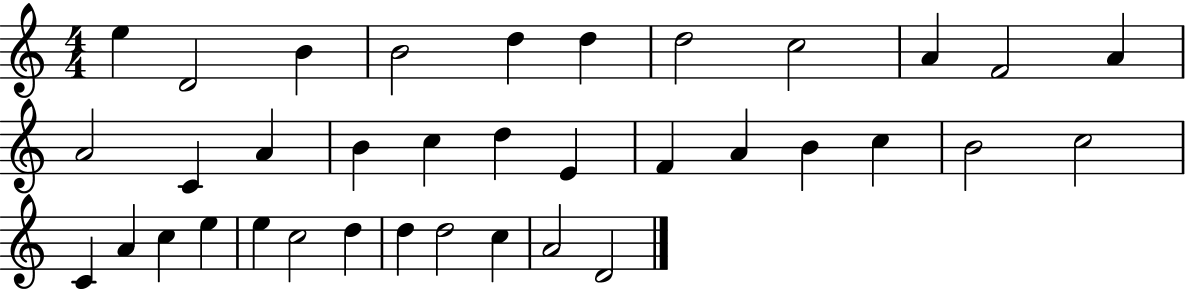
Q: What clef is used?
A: treble